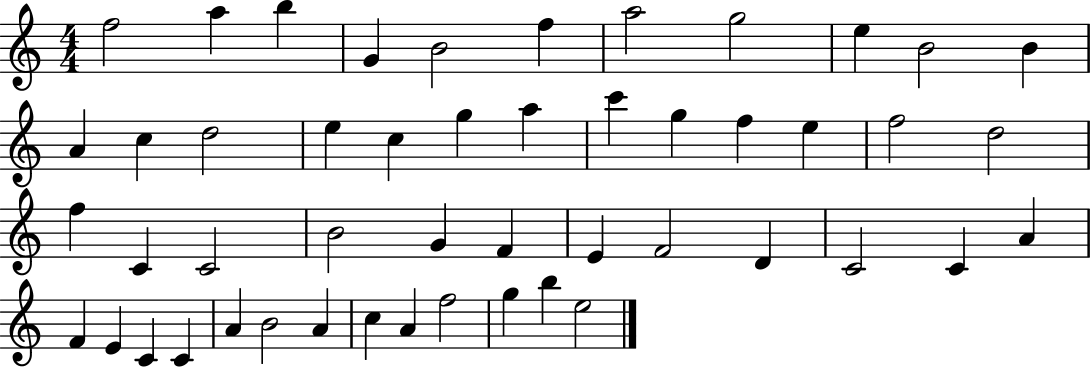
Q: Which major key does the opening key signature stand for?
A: C major